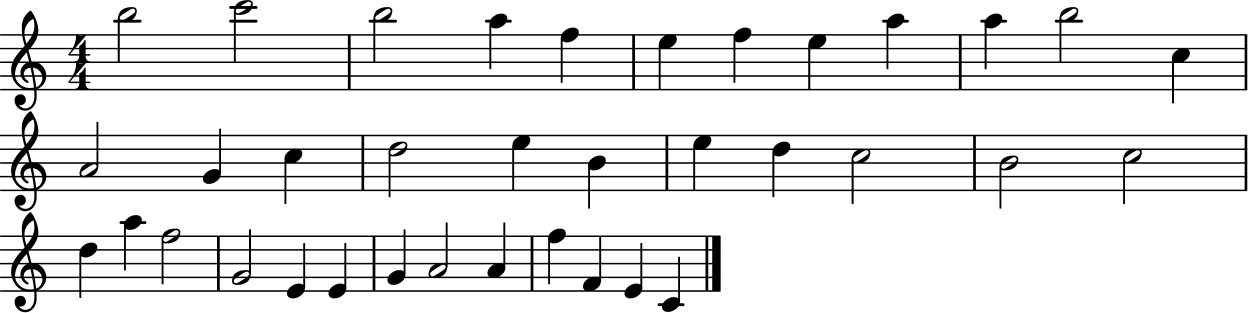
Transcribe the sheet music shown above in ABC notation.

X:1
T:
M:4/4
L:1/8
K:C
b4 c'4 | b4 a2 f2 | e2 f2 e2 a2 | a2 b4 c2 |
A4 G2 c2 | d4 e2 B2 | e2 d2 c4 | B4 c4 |
d2 a2 f4 | G4 E2 E2 | G2 A4 A2 | f2 F2 E2 C2 |]